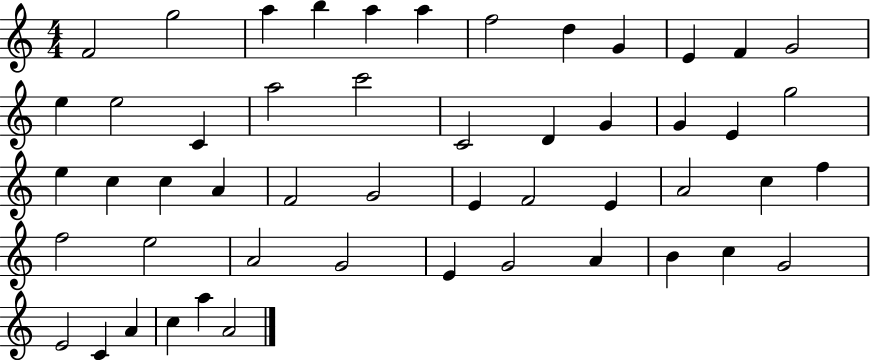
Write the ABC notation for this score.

X:1
T:
M:4/4
L:1/8
K:C
F4 g4 | a2 b2 a2 a2 | f4 d2 G2 | E2 F2 G4 |
e2 e4 C2 | a4 c'4 | C4 D2 G2 | G2 E2 g4 |
e2 c2 c2 A2 | F4 G4 | E2 F4 E2 | A4 c2 f2 |
f4 e4 | A4 G4 | E2 G4 A2 | B2 c2 G4 |
E4 C2 A2 | c2 a2 A4 |]